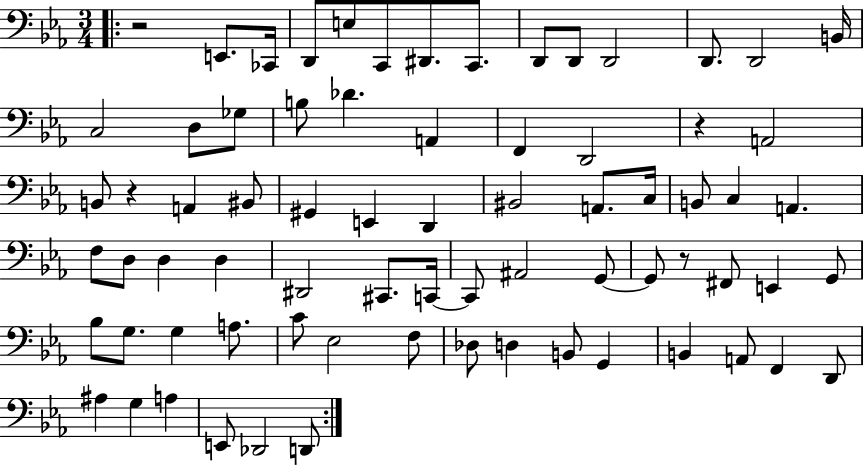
X:1
T:
M:3/4
L:1/8
K:Eb clef=bass
|: z4 =E,,3/2 _C,,/2 | D,, =E, C,, ^D,,3/2 C,,3/2 | D,, D,, D,,4 | D,,3/2 D,,4 =B,,/2 |
C,4 D, _G, | =B, _D3 =A,,2 | F,,2 D,,4 | z2 =A,,4 |
=B,, z2 =A,,2 ^B,, | ^G,,2 =E,,2 D,,2 | ^B,,4 =A,,3/2 C,/2 | =B,, C,2 =A,,3 |
F, D, D,2 D,2 | ^D,,4 ^C,,3/2 =C,,/2- | C,, ^A,,4 G,,- | G,, z ^F,, =E,,2 G,, |
B, G,3/2 G,2 =A,3/2 | C E,4 F, | _D, =D,2 =B,, G,,2 | =B,,2 =A,, F,,2 D,, |
^A,2 G,2 =A,2 | =E,, _D,,4 =D,, :|